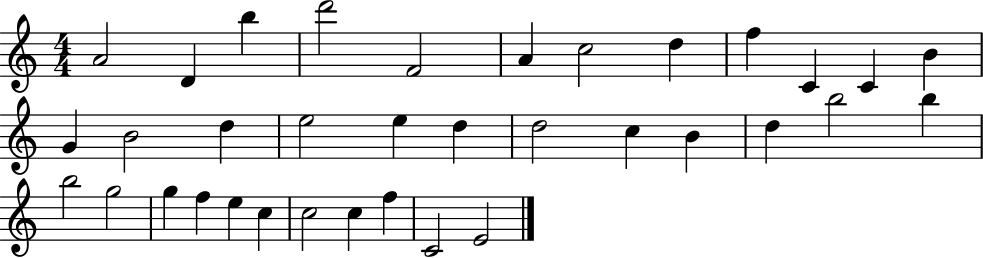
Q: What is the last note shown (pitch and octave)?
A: E4